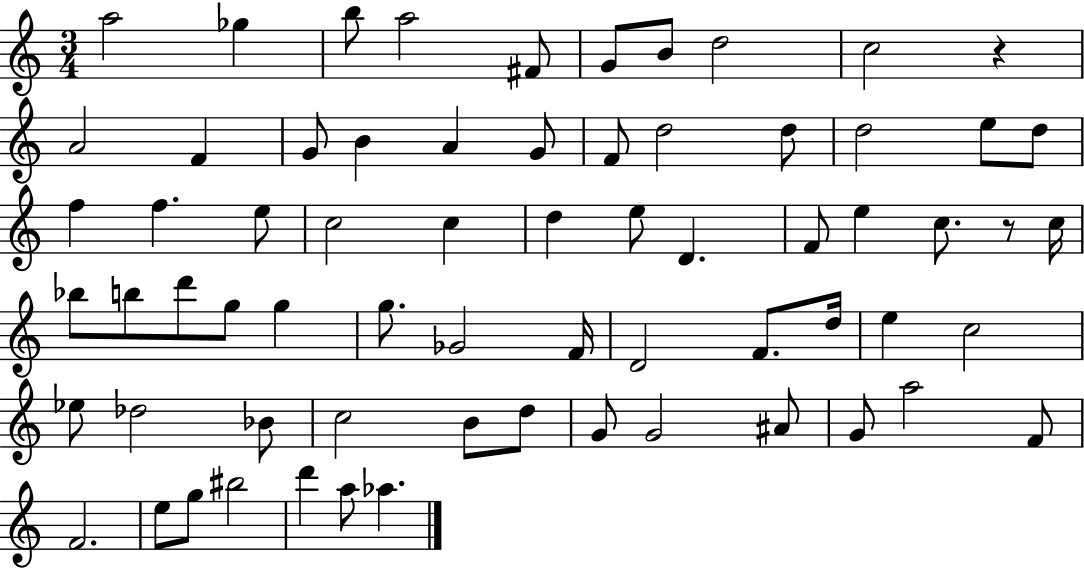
A5/h Gb5/q B5/e A5/h F#4/e G4/e B4/e D5/h C5/h R/q A4/h F4/q G4/e B4/q A4/q G4/e F4/e D5/h D5/e D5/h E5/e D5/e F5/q F5/q. E5/e C5/h C5/q D5/q E5/e D4/q. F4/e E5/q C5/e. R/e C5/s Bb5/e B5/e D6/e G5/e G5/q G5/e. Gb4/h F4/s D4/h F4/e. D5/s E5/q C5/h Eb5/e Db5/h Bb4/e C5/h B4/e D5/e G4/e G4/h A#4/e G4/e A5/h F4/e F4/h. E5/e G5/e B#5/h D6/q A5/e Ab5/q.